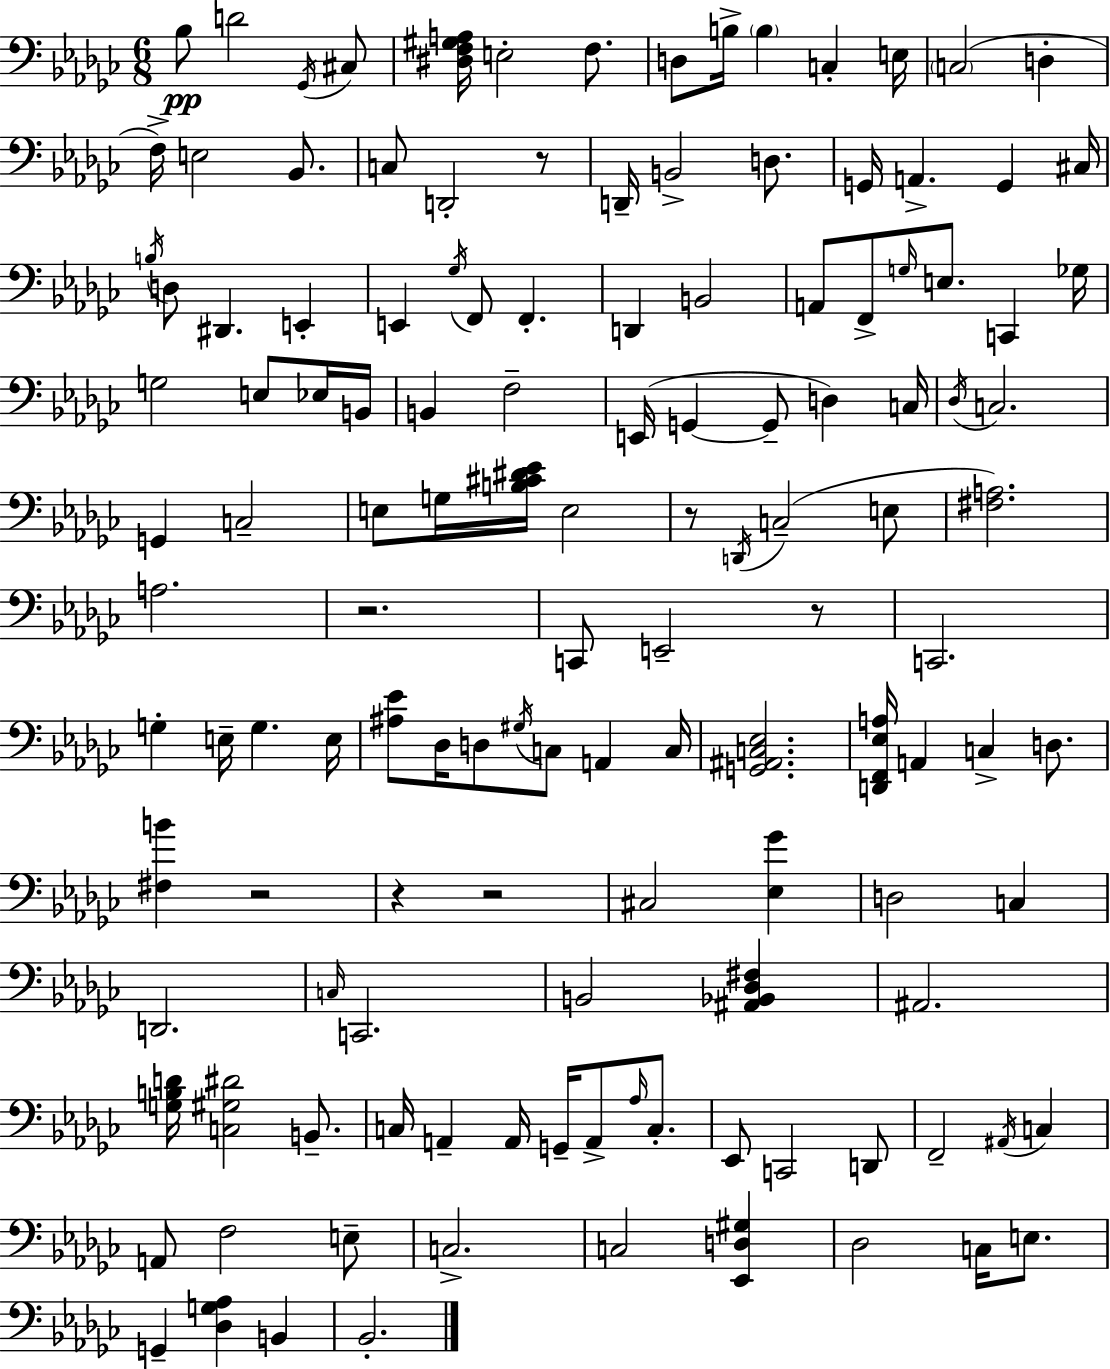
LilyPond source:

{
  \clef bass
  \numericTimeSignature
  \time 6/8
  \key ees \minor
  bes8\pp d'2 \acciaccatura { ges,16 } cis8 | <dis f gis a>16 e2-. f8. | d8 b16-> \parenthesize b4 c4-. e16 | \parenthesize c2( d4-. | \break f16->) e2 bes,8. | c8 d,2-. r8 | d,16-- b,2-> d8. | g,16 a,4.-> g,4 cis16 | \break \acciaccatura { b16 } d8 dis,4. e,4-. | e,4 \acciaccatura { ges16 } f,8 f,4.-. | d,4 b,2 | a,8 f,8-> \grace { g16 } e8. c,4 ges16 | \break g2 e8 ees16 b,16 | b,4 f2-- | e,16( g,4~ g,8-- d4) c16 | \acciaccatura { des16 } c2. | \break g,4 c2-- | e8 g16 <b cis' dis' ees'>16 e2 | r8 \acciaccatura { d,16 } c2--( e8 | <fis a>2.) | \break a2. | r2. | c,8 e,2-- r8 | c,2. | \break g4-. e16-- g4. e16 | <ais ees'>8 des16 d8 \acciaccatura { gis16 } c8 a,4 c16 | <g, ais, c ees>2. | <d, f, ees a>16 a,4 c4-> d8. | \break <fis b'>4 r2 | r4 r2 | cis2 <ees ges'>4 | d2 c4 | \break d,2. | \grace { c16 } c,2. | b,2 <ais, bes, des fis>4 | ais,2. | \break <g b d'>16 <c gis dis'>2 b,8.-- | c16 a,4-- a,16 g,16-- a,8-> \grace { aes16 } c8.-. | ees,8 c,2 d,8 | f,2-- \acciaccatura { ais,16 } c4 | \break a,8 f2 e8-- | c2.-> | c2 <ees, d gis>4 | des2 c16 e8. | \break g,4-- <des g aes>4 b,4 | bes,2.-. | \bar "|."
}